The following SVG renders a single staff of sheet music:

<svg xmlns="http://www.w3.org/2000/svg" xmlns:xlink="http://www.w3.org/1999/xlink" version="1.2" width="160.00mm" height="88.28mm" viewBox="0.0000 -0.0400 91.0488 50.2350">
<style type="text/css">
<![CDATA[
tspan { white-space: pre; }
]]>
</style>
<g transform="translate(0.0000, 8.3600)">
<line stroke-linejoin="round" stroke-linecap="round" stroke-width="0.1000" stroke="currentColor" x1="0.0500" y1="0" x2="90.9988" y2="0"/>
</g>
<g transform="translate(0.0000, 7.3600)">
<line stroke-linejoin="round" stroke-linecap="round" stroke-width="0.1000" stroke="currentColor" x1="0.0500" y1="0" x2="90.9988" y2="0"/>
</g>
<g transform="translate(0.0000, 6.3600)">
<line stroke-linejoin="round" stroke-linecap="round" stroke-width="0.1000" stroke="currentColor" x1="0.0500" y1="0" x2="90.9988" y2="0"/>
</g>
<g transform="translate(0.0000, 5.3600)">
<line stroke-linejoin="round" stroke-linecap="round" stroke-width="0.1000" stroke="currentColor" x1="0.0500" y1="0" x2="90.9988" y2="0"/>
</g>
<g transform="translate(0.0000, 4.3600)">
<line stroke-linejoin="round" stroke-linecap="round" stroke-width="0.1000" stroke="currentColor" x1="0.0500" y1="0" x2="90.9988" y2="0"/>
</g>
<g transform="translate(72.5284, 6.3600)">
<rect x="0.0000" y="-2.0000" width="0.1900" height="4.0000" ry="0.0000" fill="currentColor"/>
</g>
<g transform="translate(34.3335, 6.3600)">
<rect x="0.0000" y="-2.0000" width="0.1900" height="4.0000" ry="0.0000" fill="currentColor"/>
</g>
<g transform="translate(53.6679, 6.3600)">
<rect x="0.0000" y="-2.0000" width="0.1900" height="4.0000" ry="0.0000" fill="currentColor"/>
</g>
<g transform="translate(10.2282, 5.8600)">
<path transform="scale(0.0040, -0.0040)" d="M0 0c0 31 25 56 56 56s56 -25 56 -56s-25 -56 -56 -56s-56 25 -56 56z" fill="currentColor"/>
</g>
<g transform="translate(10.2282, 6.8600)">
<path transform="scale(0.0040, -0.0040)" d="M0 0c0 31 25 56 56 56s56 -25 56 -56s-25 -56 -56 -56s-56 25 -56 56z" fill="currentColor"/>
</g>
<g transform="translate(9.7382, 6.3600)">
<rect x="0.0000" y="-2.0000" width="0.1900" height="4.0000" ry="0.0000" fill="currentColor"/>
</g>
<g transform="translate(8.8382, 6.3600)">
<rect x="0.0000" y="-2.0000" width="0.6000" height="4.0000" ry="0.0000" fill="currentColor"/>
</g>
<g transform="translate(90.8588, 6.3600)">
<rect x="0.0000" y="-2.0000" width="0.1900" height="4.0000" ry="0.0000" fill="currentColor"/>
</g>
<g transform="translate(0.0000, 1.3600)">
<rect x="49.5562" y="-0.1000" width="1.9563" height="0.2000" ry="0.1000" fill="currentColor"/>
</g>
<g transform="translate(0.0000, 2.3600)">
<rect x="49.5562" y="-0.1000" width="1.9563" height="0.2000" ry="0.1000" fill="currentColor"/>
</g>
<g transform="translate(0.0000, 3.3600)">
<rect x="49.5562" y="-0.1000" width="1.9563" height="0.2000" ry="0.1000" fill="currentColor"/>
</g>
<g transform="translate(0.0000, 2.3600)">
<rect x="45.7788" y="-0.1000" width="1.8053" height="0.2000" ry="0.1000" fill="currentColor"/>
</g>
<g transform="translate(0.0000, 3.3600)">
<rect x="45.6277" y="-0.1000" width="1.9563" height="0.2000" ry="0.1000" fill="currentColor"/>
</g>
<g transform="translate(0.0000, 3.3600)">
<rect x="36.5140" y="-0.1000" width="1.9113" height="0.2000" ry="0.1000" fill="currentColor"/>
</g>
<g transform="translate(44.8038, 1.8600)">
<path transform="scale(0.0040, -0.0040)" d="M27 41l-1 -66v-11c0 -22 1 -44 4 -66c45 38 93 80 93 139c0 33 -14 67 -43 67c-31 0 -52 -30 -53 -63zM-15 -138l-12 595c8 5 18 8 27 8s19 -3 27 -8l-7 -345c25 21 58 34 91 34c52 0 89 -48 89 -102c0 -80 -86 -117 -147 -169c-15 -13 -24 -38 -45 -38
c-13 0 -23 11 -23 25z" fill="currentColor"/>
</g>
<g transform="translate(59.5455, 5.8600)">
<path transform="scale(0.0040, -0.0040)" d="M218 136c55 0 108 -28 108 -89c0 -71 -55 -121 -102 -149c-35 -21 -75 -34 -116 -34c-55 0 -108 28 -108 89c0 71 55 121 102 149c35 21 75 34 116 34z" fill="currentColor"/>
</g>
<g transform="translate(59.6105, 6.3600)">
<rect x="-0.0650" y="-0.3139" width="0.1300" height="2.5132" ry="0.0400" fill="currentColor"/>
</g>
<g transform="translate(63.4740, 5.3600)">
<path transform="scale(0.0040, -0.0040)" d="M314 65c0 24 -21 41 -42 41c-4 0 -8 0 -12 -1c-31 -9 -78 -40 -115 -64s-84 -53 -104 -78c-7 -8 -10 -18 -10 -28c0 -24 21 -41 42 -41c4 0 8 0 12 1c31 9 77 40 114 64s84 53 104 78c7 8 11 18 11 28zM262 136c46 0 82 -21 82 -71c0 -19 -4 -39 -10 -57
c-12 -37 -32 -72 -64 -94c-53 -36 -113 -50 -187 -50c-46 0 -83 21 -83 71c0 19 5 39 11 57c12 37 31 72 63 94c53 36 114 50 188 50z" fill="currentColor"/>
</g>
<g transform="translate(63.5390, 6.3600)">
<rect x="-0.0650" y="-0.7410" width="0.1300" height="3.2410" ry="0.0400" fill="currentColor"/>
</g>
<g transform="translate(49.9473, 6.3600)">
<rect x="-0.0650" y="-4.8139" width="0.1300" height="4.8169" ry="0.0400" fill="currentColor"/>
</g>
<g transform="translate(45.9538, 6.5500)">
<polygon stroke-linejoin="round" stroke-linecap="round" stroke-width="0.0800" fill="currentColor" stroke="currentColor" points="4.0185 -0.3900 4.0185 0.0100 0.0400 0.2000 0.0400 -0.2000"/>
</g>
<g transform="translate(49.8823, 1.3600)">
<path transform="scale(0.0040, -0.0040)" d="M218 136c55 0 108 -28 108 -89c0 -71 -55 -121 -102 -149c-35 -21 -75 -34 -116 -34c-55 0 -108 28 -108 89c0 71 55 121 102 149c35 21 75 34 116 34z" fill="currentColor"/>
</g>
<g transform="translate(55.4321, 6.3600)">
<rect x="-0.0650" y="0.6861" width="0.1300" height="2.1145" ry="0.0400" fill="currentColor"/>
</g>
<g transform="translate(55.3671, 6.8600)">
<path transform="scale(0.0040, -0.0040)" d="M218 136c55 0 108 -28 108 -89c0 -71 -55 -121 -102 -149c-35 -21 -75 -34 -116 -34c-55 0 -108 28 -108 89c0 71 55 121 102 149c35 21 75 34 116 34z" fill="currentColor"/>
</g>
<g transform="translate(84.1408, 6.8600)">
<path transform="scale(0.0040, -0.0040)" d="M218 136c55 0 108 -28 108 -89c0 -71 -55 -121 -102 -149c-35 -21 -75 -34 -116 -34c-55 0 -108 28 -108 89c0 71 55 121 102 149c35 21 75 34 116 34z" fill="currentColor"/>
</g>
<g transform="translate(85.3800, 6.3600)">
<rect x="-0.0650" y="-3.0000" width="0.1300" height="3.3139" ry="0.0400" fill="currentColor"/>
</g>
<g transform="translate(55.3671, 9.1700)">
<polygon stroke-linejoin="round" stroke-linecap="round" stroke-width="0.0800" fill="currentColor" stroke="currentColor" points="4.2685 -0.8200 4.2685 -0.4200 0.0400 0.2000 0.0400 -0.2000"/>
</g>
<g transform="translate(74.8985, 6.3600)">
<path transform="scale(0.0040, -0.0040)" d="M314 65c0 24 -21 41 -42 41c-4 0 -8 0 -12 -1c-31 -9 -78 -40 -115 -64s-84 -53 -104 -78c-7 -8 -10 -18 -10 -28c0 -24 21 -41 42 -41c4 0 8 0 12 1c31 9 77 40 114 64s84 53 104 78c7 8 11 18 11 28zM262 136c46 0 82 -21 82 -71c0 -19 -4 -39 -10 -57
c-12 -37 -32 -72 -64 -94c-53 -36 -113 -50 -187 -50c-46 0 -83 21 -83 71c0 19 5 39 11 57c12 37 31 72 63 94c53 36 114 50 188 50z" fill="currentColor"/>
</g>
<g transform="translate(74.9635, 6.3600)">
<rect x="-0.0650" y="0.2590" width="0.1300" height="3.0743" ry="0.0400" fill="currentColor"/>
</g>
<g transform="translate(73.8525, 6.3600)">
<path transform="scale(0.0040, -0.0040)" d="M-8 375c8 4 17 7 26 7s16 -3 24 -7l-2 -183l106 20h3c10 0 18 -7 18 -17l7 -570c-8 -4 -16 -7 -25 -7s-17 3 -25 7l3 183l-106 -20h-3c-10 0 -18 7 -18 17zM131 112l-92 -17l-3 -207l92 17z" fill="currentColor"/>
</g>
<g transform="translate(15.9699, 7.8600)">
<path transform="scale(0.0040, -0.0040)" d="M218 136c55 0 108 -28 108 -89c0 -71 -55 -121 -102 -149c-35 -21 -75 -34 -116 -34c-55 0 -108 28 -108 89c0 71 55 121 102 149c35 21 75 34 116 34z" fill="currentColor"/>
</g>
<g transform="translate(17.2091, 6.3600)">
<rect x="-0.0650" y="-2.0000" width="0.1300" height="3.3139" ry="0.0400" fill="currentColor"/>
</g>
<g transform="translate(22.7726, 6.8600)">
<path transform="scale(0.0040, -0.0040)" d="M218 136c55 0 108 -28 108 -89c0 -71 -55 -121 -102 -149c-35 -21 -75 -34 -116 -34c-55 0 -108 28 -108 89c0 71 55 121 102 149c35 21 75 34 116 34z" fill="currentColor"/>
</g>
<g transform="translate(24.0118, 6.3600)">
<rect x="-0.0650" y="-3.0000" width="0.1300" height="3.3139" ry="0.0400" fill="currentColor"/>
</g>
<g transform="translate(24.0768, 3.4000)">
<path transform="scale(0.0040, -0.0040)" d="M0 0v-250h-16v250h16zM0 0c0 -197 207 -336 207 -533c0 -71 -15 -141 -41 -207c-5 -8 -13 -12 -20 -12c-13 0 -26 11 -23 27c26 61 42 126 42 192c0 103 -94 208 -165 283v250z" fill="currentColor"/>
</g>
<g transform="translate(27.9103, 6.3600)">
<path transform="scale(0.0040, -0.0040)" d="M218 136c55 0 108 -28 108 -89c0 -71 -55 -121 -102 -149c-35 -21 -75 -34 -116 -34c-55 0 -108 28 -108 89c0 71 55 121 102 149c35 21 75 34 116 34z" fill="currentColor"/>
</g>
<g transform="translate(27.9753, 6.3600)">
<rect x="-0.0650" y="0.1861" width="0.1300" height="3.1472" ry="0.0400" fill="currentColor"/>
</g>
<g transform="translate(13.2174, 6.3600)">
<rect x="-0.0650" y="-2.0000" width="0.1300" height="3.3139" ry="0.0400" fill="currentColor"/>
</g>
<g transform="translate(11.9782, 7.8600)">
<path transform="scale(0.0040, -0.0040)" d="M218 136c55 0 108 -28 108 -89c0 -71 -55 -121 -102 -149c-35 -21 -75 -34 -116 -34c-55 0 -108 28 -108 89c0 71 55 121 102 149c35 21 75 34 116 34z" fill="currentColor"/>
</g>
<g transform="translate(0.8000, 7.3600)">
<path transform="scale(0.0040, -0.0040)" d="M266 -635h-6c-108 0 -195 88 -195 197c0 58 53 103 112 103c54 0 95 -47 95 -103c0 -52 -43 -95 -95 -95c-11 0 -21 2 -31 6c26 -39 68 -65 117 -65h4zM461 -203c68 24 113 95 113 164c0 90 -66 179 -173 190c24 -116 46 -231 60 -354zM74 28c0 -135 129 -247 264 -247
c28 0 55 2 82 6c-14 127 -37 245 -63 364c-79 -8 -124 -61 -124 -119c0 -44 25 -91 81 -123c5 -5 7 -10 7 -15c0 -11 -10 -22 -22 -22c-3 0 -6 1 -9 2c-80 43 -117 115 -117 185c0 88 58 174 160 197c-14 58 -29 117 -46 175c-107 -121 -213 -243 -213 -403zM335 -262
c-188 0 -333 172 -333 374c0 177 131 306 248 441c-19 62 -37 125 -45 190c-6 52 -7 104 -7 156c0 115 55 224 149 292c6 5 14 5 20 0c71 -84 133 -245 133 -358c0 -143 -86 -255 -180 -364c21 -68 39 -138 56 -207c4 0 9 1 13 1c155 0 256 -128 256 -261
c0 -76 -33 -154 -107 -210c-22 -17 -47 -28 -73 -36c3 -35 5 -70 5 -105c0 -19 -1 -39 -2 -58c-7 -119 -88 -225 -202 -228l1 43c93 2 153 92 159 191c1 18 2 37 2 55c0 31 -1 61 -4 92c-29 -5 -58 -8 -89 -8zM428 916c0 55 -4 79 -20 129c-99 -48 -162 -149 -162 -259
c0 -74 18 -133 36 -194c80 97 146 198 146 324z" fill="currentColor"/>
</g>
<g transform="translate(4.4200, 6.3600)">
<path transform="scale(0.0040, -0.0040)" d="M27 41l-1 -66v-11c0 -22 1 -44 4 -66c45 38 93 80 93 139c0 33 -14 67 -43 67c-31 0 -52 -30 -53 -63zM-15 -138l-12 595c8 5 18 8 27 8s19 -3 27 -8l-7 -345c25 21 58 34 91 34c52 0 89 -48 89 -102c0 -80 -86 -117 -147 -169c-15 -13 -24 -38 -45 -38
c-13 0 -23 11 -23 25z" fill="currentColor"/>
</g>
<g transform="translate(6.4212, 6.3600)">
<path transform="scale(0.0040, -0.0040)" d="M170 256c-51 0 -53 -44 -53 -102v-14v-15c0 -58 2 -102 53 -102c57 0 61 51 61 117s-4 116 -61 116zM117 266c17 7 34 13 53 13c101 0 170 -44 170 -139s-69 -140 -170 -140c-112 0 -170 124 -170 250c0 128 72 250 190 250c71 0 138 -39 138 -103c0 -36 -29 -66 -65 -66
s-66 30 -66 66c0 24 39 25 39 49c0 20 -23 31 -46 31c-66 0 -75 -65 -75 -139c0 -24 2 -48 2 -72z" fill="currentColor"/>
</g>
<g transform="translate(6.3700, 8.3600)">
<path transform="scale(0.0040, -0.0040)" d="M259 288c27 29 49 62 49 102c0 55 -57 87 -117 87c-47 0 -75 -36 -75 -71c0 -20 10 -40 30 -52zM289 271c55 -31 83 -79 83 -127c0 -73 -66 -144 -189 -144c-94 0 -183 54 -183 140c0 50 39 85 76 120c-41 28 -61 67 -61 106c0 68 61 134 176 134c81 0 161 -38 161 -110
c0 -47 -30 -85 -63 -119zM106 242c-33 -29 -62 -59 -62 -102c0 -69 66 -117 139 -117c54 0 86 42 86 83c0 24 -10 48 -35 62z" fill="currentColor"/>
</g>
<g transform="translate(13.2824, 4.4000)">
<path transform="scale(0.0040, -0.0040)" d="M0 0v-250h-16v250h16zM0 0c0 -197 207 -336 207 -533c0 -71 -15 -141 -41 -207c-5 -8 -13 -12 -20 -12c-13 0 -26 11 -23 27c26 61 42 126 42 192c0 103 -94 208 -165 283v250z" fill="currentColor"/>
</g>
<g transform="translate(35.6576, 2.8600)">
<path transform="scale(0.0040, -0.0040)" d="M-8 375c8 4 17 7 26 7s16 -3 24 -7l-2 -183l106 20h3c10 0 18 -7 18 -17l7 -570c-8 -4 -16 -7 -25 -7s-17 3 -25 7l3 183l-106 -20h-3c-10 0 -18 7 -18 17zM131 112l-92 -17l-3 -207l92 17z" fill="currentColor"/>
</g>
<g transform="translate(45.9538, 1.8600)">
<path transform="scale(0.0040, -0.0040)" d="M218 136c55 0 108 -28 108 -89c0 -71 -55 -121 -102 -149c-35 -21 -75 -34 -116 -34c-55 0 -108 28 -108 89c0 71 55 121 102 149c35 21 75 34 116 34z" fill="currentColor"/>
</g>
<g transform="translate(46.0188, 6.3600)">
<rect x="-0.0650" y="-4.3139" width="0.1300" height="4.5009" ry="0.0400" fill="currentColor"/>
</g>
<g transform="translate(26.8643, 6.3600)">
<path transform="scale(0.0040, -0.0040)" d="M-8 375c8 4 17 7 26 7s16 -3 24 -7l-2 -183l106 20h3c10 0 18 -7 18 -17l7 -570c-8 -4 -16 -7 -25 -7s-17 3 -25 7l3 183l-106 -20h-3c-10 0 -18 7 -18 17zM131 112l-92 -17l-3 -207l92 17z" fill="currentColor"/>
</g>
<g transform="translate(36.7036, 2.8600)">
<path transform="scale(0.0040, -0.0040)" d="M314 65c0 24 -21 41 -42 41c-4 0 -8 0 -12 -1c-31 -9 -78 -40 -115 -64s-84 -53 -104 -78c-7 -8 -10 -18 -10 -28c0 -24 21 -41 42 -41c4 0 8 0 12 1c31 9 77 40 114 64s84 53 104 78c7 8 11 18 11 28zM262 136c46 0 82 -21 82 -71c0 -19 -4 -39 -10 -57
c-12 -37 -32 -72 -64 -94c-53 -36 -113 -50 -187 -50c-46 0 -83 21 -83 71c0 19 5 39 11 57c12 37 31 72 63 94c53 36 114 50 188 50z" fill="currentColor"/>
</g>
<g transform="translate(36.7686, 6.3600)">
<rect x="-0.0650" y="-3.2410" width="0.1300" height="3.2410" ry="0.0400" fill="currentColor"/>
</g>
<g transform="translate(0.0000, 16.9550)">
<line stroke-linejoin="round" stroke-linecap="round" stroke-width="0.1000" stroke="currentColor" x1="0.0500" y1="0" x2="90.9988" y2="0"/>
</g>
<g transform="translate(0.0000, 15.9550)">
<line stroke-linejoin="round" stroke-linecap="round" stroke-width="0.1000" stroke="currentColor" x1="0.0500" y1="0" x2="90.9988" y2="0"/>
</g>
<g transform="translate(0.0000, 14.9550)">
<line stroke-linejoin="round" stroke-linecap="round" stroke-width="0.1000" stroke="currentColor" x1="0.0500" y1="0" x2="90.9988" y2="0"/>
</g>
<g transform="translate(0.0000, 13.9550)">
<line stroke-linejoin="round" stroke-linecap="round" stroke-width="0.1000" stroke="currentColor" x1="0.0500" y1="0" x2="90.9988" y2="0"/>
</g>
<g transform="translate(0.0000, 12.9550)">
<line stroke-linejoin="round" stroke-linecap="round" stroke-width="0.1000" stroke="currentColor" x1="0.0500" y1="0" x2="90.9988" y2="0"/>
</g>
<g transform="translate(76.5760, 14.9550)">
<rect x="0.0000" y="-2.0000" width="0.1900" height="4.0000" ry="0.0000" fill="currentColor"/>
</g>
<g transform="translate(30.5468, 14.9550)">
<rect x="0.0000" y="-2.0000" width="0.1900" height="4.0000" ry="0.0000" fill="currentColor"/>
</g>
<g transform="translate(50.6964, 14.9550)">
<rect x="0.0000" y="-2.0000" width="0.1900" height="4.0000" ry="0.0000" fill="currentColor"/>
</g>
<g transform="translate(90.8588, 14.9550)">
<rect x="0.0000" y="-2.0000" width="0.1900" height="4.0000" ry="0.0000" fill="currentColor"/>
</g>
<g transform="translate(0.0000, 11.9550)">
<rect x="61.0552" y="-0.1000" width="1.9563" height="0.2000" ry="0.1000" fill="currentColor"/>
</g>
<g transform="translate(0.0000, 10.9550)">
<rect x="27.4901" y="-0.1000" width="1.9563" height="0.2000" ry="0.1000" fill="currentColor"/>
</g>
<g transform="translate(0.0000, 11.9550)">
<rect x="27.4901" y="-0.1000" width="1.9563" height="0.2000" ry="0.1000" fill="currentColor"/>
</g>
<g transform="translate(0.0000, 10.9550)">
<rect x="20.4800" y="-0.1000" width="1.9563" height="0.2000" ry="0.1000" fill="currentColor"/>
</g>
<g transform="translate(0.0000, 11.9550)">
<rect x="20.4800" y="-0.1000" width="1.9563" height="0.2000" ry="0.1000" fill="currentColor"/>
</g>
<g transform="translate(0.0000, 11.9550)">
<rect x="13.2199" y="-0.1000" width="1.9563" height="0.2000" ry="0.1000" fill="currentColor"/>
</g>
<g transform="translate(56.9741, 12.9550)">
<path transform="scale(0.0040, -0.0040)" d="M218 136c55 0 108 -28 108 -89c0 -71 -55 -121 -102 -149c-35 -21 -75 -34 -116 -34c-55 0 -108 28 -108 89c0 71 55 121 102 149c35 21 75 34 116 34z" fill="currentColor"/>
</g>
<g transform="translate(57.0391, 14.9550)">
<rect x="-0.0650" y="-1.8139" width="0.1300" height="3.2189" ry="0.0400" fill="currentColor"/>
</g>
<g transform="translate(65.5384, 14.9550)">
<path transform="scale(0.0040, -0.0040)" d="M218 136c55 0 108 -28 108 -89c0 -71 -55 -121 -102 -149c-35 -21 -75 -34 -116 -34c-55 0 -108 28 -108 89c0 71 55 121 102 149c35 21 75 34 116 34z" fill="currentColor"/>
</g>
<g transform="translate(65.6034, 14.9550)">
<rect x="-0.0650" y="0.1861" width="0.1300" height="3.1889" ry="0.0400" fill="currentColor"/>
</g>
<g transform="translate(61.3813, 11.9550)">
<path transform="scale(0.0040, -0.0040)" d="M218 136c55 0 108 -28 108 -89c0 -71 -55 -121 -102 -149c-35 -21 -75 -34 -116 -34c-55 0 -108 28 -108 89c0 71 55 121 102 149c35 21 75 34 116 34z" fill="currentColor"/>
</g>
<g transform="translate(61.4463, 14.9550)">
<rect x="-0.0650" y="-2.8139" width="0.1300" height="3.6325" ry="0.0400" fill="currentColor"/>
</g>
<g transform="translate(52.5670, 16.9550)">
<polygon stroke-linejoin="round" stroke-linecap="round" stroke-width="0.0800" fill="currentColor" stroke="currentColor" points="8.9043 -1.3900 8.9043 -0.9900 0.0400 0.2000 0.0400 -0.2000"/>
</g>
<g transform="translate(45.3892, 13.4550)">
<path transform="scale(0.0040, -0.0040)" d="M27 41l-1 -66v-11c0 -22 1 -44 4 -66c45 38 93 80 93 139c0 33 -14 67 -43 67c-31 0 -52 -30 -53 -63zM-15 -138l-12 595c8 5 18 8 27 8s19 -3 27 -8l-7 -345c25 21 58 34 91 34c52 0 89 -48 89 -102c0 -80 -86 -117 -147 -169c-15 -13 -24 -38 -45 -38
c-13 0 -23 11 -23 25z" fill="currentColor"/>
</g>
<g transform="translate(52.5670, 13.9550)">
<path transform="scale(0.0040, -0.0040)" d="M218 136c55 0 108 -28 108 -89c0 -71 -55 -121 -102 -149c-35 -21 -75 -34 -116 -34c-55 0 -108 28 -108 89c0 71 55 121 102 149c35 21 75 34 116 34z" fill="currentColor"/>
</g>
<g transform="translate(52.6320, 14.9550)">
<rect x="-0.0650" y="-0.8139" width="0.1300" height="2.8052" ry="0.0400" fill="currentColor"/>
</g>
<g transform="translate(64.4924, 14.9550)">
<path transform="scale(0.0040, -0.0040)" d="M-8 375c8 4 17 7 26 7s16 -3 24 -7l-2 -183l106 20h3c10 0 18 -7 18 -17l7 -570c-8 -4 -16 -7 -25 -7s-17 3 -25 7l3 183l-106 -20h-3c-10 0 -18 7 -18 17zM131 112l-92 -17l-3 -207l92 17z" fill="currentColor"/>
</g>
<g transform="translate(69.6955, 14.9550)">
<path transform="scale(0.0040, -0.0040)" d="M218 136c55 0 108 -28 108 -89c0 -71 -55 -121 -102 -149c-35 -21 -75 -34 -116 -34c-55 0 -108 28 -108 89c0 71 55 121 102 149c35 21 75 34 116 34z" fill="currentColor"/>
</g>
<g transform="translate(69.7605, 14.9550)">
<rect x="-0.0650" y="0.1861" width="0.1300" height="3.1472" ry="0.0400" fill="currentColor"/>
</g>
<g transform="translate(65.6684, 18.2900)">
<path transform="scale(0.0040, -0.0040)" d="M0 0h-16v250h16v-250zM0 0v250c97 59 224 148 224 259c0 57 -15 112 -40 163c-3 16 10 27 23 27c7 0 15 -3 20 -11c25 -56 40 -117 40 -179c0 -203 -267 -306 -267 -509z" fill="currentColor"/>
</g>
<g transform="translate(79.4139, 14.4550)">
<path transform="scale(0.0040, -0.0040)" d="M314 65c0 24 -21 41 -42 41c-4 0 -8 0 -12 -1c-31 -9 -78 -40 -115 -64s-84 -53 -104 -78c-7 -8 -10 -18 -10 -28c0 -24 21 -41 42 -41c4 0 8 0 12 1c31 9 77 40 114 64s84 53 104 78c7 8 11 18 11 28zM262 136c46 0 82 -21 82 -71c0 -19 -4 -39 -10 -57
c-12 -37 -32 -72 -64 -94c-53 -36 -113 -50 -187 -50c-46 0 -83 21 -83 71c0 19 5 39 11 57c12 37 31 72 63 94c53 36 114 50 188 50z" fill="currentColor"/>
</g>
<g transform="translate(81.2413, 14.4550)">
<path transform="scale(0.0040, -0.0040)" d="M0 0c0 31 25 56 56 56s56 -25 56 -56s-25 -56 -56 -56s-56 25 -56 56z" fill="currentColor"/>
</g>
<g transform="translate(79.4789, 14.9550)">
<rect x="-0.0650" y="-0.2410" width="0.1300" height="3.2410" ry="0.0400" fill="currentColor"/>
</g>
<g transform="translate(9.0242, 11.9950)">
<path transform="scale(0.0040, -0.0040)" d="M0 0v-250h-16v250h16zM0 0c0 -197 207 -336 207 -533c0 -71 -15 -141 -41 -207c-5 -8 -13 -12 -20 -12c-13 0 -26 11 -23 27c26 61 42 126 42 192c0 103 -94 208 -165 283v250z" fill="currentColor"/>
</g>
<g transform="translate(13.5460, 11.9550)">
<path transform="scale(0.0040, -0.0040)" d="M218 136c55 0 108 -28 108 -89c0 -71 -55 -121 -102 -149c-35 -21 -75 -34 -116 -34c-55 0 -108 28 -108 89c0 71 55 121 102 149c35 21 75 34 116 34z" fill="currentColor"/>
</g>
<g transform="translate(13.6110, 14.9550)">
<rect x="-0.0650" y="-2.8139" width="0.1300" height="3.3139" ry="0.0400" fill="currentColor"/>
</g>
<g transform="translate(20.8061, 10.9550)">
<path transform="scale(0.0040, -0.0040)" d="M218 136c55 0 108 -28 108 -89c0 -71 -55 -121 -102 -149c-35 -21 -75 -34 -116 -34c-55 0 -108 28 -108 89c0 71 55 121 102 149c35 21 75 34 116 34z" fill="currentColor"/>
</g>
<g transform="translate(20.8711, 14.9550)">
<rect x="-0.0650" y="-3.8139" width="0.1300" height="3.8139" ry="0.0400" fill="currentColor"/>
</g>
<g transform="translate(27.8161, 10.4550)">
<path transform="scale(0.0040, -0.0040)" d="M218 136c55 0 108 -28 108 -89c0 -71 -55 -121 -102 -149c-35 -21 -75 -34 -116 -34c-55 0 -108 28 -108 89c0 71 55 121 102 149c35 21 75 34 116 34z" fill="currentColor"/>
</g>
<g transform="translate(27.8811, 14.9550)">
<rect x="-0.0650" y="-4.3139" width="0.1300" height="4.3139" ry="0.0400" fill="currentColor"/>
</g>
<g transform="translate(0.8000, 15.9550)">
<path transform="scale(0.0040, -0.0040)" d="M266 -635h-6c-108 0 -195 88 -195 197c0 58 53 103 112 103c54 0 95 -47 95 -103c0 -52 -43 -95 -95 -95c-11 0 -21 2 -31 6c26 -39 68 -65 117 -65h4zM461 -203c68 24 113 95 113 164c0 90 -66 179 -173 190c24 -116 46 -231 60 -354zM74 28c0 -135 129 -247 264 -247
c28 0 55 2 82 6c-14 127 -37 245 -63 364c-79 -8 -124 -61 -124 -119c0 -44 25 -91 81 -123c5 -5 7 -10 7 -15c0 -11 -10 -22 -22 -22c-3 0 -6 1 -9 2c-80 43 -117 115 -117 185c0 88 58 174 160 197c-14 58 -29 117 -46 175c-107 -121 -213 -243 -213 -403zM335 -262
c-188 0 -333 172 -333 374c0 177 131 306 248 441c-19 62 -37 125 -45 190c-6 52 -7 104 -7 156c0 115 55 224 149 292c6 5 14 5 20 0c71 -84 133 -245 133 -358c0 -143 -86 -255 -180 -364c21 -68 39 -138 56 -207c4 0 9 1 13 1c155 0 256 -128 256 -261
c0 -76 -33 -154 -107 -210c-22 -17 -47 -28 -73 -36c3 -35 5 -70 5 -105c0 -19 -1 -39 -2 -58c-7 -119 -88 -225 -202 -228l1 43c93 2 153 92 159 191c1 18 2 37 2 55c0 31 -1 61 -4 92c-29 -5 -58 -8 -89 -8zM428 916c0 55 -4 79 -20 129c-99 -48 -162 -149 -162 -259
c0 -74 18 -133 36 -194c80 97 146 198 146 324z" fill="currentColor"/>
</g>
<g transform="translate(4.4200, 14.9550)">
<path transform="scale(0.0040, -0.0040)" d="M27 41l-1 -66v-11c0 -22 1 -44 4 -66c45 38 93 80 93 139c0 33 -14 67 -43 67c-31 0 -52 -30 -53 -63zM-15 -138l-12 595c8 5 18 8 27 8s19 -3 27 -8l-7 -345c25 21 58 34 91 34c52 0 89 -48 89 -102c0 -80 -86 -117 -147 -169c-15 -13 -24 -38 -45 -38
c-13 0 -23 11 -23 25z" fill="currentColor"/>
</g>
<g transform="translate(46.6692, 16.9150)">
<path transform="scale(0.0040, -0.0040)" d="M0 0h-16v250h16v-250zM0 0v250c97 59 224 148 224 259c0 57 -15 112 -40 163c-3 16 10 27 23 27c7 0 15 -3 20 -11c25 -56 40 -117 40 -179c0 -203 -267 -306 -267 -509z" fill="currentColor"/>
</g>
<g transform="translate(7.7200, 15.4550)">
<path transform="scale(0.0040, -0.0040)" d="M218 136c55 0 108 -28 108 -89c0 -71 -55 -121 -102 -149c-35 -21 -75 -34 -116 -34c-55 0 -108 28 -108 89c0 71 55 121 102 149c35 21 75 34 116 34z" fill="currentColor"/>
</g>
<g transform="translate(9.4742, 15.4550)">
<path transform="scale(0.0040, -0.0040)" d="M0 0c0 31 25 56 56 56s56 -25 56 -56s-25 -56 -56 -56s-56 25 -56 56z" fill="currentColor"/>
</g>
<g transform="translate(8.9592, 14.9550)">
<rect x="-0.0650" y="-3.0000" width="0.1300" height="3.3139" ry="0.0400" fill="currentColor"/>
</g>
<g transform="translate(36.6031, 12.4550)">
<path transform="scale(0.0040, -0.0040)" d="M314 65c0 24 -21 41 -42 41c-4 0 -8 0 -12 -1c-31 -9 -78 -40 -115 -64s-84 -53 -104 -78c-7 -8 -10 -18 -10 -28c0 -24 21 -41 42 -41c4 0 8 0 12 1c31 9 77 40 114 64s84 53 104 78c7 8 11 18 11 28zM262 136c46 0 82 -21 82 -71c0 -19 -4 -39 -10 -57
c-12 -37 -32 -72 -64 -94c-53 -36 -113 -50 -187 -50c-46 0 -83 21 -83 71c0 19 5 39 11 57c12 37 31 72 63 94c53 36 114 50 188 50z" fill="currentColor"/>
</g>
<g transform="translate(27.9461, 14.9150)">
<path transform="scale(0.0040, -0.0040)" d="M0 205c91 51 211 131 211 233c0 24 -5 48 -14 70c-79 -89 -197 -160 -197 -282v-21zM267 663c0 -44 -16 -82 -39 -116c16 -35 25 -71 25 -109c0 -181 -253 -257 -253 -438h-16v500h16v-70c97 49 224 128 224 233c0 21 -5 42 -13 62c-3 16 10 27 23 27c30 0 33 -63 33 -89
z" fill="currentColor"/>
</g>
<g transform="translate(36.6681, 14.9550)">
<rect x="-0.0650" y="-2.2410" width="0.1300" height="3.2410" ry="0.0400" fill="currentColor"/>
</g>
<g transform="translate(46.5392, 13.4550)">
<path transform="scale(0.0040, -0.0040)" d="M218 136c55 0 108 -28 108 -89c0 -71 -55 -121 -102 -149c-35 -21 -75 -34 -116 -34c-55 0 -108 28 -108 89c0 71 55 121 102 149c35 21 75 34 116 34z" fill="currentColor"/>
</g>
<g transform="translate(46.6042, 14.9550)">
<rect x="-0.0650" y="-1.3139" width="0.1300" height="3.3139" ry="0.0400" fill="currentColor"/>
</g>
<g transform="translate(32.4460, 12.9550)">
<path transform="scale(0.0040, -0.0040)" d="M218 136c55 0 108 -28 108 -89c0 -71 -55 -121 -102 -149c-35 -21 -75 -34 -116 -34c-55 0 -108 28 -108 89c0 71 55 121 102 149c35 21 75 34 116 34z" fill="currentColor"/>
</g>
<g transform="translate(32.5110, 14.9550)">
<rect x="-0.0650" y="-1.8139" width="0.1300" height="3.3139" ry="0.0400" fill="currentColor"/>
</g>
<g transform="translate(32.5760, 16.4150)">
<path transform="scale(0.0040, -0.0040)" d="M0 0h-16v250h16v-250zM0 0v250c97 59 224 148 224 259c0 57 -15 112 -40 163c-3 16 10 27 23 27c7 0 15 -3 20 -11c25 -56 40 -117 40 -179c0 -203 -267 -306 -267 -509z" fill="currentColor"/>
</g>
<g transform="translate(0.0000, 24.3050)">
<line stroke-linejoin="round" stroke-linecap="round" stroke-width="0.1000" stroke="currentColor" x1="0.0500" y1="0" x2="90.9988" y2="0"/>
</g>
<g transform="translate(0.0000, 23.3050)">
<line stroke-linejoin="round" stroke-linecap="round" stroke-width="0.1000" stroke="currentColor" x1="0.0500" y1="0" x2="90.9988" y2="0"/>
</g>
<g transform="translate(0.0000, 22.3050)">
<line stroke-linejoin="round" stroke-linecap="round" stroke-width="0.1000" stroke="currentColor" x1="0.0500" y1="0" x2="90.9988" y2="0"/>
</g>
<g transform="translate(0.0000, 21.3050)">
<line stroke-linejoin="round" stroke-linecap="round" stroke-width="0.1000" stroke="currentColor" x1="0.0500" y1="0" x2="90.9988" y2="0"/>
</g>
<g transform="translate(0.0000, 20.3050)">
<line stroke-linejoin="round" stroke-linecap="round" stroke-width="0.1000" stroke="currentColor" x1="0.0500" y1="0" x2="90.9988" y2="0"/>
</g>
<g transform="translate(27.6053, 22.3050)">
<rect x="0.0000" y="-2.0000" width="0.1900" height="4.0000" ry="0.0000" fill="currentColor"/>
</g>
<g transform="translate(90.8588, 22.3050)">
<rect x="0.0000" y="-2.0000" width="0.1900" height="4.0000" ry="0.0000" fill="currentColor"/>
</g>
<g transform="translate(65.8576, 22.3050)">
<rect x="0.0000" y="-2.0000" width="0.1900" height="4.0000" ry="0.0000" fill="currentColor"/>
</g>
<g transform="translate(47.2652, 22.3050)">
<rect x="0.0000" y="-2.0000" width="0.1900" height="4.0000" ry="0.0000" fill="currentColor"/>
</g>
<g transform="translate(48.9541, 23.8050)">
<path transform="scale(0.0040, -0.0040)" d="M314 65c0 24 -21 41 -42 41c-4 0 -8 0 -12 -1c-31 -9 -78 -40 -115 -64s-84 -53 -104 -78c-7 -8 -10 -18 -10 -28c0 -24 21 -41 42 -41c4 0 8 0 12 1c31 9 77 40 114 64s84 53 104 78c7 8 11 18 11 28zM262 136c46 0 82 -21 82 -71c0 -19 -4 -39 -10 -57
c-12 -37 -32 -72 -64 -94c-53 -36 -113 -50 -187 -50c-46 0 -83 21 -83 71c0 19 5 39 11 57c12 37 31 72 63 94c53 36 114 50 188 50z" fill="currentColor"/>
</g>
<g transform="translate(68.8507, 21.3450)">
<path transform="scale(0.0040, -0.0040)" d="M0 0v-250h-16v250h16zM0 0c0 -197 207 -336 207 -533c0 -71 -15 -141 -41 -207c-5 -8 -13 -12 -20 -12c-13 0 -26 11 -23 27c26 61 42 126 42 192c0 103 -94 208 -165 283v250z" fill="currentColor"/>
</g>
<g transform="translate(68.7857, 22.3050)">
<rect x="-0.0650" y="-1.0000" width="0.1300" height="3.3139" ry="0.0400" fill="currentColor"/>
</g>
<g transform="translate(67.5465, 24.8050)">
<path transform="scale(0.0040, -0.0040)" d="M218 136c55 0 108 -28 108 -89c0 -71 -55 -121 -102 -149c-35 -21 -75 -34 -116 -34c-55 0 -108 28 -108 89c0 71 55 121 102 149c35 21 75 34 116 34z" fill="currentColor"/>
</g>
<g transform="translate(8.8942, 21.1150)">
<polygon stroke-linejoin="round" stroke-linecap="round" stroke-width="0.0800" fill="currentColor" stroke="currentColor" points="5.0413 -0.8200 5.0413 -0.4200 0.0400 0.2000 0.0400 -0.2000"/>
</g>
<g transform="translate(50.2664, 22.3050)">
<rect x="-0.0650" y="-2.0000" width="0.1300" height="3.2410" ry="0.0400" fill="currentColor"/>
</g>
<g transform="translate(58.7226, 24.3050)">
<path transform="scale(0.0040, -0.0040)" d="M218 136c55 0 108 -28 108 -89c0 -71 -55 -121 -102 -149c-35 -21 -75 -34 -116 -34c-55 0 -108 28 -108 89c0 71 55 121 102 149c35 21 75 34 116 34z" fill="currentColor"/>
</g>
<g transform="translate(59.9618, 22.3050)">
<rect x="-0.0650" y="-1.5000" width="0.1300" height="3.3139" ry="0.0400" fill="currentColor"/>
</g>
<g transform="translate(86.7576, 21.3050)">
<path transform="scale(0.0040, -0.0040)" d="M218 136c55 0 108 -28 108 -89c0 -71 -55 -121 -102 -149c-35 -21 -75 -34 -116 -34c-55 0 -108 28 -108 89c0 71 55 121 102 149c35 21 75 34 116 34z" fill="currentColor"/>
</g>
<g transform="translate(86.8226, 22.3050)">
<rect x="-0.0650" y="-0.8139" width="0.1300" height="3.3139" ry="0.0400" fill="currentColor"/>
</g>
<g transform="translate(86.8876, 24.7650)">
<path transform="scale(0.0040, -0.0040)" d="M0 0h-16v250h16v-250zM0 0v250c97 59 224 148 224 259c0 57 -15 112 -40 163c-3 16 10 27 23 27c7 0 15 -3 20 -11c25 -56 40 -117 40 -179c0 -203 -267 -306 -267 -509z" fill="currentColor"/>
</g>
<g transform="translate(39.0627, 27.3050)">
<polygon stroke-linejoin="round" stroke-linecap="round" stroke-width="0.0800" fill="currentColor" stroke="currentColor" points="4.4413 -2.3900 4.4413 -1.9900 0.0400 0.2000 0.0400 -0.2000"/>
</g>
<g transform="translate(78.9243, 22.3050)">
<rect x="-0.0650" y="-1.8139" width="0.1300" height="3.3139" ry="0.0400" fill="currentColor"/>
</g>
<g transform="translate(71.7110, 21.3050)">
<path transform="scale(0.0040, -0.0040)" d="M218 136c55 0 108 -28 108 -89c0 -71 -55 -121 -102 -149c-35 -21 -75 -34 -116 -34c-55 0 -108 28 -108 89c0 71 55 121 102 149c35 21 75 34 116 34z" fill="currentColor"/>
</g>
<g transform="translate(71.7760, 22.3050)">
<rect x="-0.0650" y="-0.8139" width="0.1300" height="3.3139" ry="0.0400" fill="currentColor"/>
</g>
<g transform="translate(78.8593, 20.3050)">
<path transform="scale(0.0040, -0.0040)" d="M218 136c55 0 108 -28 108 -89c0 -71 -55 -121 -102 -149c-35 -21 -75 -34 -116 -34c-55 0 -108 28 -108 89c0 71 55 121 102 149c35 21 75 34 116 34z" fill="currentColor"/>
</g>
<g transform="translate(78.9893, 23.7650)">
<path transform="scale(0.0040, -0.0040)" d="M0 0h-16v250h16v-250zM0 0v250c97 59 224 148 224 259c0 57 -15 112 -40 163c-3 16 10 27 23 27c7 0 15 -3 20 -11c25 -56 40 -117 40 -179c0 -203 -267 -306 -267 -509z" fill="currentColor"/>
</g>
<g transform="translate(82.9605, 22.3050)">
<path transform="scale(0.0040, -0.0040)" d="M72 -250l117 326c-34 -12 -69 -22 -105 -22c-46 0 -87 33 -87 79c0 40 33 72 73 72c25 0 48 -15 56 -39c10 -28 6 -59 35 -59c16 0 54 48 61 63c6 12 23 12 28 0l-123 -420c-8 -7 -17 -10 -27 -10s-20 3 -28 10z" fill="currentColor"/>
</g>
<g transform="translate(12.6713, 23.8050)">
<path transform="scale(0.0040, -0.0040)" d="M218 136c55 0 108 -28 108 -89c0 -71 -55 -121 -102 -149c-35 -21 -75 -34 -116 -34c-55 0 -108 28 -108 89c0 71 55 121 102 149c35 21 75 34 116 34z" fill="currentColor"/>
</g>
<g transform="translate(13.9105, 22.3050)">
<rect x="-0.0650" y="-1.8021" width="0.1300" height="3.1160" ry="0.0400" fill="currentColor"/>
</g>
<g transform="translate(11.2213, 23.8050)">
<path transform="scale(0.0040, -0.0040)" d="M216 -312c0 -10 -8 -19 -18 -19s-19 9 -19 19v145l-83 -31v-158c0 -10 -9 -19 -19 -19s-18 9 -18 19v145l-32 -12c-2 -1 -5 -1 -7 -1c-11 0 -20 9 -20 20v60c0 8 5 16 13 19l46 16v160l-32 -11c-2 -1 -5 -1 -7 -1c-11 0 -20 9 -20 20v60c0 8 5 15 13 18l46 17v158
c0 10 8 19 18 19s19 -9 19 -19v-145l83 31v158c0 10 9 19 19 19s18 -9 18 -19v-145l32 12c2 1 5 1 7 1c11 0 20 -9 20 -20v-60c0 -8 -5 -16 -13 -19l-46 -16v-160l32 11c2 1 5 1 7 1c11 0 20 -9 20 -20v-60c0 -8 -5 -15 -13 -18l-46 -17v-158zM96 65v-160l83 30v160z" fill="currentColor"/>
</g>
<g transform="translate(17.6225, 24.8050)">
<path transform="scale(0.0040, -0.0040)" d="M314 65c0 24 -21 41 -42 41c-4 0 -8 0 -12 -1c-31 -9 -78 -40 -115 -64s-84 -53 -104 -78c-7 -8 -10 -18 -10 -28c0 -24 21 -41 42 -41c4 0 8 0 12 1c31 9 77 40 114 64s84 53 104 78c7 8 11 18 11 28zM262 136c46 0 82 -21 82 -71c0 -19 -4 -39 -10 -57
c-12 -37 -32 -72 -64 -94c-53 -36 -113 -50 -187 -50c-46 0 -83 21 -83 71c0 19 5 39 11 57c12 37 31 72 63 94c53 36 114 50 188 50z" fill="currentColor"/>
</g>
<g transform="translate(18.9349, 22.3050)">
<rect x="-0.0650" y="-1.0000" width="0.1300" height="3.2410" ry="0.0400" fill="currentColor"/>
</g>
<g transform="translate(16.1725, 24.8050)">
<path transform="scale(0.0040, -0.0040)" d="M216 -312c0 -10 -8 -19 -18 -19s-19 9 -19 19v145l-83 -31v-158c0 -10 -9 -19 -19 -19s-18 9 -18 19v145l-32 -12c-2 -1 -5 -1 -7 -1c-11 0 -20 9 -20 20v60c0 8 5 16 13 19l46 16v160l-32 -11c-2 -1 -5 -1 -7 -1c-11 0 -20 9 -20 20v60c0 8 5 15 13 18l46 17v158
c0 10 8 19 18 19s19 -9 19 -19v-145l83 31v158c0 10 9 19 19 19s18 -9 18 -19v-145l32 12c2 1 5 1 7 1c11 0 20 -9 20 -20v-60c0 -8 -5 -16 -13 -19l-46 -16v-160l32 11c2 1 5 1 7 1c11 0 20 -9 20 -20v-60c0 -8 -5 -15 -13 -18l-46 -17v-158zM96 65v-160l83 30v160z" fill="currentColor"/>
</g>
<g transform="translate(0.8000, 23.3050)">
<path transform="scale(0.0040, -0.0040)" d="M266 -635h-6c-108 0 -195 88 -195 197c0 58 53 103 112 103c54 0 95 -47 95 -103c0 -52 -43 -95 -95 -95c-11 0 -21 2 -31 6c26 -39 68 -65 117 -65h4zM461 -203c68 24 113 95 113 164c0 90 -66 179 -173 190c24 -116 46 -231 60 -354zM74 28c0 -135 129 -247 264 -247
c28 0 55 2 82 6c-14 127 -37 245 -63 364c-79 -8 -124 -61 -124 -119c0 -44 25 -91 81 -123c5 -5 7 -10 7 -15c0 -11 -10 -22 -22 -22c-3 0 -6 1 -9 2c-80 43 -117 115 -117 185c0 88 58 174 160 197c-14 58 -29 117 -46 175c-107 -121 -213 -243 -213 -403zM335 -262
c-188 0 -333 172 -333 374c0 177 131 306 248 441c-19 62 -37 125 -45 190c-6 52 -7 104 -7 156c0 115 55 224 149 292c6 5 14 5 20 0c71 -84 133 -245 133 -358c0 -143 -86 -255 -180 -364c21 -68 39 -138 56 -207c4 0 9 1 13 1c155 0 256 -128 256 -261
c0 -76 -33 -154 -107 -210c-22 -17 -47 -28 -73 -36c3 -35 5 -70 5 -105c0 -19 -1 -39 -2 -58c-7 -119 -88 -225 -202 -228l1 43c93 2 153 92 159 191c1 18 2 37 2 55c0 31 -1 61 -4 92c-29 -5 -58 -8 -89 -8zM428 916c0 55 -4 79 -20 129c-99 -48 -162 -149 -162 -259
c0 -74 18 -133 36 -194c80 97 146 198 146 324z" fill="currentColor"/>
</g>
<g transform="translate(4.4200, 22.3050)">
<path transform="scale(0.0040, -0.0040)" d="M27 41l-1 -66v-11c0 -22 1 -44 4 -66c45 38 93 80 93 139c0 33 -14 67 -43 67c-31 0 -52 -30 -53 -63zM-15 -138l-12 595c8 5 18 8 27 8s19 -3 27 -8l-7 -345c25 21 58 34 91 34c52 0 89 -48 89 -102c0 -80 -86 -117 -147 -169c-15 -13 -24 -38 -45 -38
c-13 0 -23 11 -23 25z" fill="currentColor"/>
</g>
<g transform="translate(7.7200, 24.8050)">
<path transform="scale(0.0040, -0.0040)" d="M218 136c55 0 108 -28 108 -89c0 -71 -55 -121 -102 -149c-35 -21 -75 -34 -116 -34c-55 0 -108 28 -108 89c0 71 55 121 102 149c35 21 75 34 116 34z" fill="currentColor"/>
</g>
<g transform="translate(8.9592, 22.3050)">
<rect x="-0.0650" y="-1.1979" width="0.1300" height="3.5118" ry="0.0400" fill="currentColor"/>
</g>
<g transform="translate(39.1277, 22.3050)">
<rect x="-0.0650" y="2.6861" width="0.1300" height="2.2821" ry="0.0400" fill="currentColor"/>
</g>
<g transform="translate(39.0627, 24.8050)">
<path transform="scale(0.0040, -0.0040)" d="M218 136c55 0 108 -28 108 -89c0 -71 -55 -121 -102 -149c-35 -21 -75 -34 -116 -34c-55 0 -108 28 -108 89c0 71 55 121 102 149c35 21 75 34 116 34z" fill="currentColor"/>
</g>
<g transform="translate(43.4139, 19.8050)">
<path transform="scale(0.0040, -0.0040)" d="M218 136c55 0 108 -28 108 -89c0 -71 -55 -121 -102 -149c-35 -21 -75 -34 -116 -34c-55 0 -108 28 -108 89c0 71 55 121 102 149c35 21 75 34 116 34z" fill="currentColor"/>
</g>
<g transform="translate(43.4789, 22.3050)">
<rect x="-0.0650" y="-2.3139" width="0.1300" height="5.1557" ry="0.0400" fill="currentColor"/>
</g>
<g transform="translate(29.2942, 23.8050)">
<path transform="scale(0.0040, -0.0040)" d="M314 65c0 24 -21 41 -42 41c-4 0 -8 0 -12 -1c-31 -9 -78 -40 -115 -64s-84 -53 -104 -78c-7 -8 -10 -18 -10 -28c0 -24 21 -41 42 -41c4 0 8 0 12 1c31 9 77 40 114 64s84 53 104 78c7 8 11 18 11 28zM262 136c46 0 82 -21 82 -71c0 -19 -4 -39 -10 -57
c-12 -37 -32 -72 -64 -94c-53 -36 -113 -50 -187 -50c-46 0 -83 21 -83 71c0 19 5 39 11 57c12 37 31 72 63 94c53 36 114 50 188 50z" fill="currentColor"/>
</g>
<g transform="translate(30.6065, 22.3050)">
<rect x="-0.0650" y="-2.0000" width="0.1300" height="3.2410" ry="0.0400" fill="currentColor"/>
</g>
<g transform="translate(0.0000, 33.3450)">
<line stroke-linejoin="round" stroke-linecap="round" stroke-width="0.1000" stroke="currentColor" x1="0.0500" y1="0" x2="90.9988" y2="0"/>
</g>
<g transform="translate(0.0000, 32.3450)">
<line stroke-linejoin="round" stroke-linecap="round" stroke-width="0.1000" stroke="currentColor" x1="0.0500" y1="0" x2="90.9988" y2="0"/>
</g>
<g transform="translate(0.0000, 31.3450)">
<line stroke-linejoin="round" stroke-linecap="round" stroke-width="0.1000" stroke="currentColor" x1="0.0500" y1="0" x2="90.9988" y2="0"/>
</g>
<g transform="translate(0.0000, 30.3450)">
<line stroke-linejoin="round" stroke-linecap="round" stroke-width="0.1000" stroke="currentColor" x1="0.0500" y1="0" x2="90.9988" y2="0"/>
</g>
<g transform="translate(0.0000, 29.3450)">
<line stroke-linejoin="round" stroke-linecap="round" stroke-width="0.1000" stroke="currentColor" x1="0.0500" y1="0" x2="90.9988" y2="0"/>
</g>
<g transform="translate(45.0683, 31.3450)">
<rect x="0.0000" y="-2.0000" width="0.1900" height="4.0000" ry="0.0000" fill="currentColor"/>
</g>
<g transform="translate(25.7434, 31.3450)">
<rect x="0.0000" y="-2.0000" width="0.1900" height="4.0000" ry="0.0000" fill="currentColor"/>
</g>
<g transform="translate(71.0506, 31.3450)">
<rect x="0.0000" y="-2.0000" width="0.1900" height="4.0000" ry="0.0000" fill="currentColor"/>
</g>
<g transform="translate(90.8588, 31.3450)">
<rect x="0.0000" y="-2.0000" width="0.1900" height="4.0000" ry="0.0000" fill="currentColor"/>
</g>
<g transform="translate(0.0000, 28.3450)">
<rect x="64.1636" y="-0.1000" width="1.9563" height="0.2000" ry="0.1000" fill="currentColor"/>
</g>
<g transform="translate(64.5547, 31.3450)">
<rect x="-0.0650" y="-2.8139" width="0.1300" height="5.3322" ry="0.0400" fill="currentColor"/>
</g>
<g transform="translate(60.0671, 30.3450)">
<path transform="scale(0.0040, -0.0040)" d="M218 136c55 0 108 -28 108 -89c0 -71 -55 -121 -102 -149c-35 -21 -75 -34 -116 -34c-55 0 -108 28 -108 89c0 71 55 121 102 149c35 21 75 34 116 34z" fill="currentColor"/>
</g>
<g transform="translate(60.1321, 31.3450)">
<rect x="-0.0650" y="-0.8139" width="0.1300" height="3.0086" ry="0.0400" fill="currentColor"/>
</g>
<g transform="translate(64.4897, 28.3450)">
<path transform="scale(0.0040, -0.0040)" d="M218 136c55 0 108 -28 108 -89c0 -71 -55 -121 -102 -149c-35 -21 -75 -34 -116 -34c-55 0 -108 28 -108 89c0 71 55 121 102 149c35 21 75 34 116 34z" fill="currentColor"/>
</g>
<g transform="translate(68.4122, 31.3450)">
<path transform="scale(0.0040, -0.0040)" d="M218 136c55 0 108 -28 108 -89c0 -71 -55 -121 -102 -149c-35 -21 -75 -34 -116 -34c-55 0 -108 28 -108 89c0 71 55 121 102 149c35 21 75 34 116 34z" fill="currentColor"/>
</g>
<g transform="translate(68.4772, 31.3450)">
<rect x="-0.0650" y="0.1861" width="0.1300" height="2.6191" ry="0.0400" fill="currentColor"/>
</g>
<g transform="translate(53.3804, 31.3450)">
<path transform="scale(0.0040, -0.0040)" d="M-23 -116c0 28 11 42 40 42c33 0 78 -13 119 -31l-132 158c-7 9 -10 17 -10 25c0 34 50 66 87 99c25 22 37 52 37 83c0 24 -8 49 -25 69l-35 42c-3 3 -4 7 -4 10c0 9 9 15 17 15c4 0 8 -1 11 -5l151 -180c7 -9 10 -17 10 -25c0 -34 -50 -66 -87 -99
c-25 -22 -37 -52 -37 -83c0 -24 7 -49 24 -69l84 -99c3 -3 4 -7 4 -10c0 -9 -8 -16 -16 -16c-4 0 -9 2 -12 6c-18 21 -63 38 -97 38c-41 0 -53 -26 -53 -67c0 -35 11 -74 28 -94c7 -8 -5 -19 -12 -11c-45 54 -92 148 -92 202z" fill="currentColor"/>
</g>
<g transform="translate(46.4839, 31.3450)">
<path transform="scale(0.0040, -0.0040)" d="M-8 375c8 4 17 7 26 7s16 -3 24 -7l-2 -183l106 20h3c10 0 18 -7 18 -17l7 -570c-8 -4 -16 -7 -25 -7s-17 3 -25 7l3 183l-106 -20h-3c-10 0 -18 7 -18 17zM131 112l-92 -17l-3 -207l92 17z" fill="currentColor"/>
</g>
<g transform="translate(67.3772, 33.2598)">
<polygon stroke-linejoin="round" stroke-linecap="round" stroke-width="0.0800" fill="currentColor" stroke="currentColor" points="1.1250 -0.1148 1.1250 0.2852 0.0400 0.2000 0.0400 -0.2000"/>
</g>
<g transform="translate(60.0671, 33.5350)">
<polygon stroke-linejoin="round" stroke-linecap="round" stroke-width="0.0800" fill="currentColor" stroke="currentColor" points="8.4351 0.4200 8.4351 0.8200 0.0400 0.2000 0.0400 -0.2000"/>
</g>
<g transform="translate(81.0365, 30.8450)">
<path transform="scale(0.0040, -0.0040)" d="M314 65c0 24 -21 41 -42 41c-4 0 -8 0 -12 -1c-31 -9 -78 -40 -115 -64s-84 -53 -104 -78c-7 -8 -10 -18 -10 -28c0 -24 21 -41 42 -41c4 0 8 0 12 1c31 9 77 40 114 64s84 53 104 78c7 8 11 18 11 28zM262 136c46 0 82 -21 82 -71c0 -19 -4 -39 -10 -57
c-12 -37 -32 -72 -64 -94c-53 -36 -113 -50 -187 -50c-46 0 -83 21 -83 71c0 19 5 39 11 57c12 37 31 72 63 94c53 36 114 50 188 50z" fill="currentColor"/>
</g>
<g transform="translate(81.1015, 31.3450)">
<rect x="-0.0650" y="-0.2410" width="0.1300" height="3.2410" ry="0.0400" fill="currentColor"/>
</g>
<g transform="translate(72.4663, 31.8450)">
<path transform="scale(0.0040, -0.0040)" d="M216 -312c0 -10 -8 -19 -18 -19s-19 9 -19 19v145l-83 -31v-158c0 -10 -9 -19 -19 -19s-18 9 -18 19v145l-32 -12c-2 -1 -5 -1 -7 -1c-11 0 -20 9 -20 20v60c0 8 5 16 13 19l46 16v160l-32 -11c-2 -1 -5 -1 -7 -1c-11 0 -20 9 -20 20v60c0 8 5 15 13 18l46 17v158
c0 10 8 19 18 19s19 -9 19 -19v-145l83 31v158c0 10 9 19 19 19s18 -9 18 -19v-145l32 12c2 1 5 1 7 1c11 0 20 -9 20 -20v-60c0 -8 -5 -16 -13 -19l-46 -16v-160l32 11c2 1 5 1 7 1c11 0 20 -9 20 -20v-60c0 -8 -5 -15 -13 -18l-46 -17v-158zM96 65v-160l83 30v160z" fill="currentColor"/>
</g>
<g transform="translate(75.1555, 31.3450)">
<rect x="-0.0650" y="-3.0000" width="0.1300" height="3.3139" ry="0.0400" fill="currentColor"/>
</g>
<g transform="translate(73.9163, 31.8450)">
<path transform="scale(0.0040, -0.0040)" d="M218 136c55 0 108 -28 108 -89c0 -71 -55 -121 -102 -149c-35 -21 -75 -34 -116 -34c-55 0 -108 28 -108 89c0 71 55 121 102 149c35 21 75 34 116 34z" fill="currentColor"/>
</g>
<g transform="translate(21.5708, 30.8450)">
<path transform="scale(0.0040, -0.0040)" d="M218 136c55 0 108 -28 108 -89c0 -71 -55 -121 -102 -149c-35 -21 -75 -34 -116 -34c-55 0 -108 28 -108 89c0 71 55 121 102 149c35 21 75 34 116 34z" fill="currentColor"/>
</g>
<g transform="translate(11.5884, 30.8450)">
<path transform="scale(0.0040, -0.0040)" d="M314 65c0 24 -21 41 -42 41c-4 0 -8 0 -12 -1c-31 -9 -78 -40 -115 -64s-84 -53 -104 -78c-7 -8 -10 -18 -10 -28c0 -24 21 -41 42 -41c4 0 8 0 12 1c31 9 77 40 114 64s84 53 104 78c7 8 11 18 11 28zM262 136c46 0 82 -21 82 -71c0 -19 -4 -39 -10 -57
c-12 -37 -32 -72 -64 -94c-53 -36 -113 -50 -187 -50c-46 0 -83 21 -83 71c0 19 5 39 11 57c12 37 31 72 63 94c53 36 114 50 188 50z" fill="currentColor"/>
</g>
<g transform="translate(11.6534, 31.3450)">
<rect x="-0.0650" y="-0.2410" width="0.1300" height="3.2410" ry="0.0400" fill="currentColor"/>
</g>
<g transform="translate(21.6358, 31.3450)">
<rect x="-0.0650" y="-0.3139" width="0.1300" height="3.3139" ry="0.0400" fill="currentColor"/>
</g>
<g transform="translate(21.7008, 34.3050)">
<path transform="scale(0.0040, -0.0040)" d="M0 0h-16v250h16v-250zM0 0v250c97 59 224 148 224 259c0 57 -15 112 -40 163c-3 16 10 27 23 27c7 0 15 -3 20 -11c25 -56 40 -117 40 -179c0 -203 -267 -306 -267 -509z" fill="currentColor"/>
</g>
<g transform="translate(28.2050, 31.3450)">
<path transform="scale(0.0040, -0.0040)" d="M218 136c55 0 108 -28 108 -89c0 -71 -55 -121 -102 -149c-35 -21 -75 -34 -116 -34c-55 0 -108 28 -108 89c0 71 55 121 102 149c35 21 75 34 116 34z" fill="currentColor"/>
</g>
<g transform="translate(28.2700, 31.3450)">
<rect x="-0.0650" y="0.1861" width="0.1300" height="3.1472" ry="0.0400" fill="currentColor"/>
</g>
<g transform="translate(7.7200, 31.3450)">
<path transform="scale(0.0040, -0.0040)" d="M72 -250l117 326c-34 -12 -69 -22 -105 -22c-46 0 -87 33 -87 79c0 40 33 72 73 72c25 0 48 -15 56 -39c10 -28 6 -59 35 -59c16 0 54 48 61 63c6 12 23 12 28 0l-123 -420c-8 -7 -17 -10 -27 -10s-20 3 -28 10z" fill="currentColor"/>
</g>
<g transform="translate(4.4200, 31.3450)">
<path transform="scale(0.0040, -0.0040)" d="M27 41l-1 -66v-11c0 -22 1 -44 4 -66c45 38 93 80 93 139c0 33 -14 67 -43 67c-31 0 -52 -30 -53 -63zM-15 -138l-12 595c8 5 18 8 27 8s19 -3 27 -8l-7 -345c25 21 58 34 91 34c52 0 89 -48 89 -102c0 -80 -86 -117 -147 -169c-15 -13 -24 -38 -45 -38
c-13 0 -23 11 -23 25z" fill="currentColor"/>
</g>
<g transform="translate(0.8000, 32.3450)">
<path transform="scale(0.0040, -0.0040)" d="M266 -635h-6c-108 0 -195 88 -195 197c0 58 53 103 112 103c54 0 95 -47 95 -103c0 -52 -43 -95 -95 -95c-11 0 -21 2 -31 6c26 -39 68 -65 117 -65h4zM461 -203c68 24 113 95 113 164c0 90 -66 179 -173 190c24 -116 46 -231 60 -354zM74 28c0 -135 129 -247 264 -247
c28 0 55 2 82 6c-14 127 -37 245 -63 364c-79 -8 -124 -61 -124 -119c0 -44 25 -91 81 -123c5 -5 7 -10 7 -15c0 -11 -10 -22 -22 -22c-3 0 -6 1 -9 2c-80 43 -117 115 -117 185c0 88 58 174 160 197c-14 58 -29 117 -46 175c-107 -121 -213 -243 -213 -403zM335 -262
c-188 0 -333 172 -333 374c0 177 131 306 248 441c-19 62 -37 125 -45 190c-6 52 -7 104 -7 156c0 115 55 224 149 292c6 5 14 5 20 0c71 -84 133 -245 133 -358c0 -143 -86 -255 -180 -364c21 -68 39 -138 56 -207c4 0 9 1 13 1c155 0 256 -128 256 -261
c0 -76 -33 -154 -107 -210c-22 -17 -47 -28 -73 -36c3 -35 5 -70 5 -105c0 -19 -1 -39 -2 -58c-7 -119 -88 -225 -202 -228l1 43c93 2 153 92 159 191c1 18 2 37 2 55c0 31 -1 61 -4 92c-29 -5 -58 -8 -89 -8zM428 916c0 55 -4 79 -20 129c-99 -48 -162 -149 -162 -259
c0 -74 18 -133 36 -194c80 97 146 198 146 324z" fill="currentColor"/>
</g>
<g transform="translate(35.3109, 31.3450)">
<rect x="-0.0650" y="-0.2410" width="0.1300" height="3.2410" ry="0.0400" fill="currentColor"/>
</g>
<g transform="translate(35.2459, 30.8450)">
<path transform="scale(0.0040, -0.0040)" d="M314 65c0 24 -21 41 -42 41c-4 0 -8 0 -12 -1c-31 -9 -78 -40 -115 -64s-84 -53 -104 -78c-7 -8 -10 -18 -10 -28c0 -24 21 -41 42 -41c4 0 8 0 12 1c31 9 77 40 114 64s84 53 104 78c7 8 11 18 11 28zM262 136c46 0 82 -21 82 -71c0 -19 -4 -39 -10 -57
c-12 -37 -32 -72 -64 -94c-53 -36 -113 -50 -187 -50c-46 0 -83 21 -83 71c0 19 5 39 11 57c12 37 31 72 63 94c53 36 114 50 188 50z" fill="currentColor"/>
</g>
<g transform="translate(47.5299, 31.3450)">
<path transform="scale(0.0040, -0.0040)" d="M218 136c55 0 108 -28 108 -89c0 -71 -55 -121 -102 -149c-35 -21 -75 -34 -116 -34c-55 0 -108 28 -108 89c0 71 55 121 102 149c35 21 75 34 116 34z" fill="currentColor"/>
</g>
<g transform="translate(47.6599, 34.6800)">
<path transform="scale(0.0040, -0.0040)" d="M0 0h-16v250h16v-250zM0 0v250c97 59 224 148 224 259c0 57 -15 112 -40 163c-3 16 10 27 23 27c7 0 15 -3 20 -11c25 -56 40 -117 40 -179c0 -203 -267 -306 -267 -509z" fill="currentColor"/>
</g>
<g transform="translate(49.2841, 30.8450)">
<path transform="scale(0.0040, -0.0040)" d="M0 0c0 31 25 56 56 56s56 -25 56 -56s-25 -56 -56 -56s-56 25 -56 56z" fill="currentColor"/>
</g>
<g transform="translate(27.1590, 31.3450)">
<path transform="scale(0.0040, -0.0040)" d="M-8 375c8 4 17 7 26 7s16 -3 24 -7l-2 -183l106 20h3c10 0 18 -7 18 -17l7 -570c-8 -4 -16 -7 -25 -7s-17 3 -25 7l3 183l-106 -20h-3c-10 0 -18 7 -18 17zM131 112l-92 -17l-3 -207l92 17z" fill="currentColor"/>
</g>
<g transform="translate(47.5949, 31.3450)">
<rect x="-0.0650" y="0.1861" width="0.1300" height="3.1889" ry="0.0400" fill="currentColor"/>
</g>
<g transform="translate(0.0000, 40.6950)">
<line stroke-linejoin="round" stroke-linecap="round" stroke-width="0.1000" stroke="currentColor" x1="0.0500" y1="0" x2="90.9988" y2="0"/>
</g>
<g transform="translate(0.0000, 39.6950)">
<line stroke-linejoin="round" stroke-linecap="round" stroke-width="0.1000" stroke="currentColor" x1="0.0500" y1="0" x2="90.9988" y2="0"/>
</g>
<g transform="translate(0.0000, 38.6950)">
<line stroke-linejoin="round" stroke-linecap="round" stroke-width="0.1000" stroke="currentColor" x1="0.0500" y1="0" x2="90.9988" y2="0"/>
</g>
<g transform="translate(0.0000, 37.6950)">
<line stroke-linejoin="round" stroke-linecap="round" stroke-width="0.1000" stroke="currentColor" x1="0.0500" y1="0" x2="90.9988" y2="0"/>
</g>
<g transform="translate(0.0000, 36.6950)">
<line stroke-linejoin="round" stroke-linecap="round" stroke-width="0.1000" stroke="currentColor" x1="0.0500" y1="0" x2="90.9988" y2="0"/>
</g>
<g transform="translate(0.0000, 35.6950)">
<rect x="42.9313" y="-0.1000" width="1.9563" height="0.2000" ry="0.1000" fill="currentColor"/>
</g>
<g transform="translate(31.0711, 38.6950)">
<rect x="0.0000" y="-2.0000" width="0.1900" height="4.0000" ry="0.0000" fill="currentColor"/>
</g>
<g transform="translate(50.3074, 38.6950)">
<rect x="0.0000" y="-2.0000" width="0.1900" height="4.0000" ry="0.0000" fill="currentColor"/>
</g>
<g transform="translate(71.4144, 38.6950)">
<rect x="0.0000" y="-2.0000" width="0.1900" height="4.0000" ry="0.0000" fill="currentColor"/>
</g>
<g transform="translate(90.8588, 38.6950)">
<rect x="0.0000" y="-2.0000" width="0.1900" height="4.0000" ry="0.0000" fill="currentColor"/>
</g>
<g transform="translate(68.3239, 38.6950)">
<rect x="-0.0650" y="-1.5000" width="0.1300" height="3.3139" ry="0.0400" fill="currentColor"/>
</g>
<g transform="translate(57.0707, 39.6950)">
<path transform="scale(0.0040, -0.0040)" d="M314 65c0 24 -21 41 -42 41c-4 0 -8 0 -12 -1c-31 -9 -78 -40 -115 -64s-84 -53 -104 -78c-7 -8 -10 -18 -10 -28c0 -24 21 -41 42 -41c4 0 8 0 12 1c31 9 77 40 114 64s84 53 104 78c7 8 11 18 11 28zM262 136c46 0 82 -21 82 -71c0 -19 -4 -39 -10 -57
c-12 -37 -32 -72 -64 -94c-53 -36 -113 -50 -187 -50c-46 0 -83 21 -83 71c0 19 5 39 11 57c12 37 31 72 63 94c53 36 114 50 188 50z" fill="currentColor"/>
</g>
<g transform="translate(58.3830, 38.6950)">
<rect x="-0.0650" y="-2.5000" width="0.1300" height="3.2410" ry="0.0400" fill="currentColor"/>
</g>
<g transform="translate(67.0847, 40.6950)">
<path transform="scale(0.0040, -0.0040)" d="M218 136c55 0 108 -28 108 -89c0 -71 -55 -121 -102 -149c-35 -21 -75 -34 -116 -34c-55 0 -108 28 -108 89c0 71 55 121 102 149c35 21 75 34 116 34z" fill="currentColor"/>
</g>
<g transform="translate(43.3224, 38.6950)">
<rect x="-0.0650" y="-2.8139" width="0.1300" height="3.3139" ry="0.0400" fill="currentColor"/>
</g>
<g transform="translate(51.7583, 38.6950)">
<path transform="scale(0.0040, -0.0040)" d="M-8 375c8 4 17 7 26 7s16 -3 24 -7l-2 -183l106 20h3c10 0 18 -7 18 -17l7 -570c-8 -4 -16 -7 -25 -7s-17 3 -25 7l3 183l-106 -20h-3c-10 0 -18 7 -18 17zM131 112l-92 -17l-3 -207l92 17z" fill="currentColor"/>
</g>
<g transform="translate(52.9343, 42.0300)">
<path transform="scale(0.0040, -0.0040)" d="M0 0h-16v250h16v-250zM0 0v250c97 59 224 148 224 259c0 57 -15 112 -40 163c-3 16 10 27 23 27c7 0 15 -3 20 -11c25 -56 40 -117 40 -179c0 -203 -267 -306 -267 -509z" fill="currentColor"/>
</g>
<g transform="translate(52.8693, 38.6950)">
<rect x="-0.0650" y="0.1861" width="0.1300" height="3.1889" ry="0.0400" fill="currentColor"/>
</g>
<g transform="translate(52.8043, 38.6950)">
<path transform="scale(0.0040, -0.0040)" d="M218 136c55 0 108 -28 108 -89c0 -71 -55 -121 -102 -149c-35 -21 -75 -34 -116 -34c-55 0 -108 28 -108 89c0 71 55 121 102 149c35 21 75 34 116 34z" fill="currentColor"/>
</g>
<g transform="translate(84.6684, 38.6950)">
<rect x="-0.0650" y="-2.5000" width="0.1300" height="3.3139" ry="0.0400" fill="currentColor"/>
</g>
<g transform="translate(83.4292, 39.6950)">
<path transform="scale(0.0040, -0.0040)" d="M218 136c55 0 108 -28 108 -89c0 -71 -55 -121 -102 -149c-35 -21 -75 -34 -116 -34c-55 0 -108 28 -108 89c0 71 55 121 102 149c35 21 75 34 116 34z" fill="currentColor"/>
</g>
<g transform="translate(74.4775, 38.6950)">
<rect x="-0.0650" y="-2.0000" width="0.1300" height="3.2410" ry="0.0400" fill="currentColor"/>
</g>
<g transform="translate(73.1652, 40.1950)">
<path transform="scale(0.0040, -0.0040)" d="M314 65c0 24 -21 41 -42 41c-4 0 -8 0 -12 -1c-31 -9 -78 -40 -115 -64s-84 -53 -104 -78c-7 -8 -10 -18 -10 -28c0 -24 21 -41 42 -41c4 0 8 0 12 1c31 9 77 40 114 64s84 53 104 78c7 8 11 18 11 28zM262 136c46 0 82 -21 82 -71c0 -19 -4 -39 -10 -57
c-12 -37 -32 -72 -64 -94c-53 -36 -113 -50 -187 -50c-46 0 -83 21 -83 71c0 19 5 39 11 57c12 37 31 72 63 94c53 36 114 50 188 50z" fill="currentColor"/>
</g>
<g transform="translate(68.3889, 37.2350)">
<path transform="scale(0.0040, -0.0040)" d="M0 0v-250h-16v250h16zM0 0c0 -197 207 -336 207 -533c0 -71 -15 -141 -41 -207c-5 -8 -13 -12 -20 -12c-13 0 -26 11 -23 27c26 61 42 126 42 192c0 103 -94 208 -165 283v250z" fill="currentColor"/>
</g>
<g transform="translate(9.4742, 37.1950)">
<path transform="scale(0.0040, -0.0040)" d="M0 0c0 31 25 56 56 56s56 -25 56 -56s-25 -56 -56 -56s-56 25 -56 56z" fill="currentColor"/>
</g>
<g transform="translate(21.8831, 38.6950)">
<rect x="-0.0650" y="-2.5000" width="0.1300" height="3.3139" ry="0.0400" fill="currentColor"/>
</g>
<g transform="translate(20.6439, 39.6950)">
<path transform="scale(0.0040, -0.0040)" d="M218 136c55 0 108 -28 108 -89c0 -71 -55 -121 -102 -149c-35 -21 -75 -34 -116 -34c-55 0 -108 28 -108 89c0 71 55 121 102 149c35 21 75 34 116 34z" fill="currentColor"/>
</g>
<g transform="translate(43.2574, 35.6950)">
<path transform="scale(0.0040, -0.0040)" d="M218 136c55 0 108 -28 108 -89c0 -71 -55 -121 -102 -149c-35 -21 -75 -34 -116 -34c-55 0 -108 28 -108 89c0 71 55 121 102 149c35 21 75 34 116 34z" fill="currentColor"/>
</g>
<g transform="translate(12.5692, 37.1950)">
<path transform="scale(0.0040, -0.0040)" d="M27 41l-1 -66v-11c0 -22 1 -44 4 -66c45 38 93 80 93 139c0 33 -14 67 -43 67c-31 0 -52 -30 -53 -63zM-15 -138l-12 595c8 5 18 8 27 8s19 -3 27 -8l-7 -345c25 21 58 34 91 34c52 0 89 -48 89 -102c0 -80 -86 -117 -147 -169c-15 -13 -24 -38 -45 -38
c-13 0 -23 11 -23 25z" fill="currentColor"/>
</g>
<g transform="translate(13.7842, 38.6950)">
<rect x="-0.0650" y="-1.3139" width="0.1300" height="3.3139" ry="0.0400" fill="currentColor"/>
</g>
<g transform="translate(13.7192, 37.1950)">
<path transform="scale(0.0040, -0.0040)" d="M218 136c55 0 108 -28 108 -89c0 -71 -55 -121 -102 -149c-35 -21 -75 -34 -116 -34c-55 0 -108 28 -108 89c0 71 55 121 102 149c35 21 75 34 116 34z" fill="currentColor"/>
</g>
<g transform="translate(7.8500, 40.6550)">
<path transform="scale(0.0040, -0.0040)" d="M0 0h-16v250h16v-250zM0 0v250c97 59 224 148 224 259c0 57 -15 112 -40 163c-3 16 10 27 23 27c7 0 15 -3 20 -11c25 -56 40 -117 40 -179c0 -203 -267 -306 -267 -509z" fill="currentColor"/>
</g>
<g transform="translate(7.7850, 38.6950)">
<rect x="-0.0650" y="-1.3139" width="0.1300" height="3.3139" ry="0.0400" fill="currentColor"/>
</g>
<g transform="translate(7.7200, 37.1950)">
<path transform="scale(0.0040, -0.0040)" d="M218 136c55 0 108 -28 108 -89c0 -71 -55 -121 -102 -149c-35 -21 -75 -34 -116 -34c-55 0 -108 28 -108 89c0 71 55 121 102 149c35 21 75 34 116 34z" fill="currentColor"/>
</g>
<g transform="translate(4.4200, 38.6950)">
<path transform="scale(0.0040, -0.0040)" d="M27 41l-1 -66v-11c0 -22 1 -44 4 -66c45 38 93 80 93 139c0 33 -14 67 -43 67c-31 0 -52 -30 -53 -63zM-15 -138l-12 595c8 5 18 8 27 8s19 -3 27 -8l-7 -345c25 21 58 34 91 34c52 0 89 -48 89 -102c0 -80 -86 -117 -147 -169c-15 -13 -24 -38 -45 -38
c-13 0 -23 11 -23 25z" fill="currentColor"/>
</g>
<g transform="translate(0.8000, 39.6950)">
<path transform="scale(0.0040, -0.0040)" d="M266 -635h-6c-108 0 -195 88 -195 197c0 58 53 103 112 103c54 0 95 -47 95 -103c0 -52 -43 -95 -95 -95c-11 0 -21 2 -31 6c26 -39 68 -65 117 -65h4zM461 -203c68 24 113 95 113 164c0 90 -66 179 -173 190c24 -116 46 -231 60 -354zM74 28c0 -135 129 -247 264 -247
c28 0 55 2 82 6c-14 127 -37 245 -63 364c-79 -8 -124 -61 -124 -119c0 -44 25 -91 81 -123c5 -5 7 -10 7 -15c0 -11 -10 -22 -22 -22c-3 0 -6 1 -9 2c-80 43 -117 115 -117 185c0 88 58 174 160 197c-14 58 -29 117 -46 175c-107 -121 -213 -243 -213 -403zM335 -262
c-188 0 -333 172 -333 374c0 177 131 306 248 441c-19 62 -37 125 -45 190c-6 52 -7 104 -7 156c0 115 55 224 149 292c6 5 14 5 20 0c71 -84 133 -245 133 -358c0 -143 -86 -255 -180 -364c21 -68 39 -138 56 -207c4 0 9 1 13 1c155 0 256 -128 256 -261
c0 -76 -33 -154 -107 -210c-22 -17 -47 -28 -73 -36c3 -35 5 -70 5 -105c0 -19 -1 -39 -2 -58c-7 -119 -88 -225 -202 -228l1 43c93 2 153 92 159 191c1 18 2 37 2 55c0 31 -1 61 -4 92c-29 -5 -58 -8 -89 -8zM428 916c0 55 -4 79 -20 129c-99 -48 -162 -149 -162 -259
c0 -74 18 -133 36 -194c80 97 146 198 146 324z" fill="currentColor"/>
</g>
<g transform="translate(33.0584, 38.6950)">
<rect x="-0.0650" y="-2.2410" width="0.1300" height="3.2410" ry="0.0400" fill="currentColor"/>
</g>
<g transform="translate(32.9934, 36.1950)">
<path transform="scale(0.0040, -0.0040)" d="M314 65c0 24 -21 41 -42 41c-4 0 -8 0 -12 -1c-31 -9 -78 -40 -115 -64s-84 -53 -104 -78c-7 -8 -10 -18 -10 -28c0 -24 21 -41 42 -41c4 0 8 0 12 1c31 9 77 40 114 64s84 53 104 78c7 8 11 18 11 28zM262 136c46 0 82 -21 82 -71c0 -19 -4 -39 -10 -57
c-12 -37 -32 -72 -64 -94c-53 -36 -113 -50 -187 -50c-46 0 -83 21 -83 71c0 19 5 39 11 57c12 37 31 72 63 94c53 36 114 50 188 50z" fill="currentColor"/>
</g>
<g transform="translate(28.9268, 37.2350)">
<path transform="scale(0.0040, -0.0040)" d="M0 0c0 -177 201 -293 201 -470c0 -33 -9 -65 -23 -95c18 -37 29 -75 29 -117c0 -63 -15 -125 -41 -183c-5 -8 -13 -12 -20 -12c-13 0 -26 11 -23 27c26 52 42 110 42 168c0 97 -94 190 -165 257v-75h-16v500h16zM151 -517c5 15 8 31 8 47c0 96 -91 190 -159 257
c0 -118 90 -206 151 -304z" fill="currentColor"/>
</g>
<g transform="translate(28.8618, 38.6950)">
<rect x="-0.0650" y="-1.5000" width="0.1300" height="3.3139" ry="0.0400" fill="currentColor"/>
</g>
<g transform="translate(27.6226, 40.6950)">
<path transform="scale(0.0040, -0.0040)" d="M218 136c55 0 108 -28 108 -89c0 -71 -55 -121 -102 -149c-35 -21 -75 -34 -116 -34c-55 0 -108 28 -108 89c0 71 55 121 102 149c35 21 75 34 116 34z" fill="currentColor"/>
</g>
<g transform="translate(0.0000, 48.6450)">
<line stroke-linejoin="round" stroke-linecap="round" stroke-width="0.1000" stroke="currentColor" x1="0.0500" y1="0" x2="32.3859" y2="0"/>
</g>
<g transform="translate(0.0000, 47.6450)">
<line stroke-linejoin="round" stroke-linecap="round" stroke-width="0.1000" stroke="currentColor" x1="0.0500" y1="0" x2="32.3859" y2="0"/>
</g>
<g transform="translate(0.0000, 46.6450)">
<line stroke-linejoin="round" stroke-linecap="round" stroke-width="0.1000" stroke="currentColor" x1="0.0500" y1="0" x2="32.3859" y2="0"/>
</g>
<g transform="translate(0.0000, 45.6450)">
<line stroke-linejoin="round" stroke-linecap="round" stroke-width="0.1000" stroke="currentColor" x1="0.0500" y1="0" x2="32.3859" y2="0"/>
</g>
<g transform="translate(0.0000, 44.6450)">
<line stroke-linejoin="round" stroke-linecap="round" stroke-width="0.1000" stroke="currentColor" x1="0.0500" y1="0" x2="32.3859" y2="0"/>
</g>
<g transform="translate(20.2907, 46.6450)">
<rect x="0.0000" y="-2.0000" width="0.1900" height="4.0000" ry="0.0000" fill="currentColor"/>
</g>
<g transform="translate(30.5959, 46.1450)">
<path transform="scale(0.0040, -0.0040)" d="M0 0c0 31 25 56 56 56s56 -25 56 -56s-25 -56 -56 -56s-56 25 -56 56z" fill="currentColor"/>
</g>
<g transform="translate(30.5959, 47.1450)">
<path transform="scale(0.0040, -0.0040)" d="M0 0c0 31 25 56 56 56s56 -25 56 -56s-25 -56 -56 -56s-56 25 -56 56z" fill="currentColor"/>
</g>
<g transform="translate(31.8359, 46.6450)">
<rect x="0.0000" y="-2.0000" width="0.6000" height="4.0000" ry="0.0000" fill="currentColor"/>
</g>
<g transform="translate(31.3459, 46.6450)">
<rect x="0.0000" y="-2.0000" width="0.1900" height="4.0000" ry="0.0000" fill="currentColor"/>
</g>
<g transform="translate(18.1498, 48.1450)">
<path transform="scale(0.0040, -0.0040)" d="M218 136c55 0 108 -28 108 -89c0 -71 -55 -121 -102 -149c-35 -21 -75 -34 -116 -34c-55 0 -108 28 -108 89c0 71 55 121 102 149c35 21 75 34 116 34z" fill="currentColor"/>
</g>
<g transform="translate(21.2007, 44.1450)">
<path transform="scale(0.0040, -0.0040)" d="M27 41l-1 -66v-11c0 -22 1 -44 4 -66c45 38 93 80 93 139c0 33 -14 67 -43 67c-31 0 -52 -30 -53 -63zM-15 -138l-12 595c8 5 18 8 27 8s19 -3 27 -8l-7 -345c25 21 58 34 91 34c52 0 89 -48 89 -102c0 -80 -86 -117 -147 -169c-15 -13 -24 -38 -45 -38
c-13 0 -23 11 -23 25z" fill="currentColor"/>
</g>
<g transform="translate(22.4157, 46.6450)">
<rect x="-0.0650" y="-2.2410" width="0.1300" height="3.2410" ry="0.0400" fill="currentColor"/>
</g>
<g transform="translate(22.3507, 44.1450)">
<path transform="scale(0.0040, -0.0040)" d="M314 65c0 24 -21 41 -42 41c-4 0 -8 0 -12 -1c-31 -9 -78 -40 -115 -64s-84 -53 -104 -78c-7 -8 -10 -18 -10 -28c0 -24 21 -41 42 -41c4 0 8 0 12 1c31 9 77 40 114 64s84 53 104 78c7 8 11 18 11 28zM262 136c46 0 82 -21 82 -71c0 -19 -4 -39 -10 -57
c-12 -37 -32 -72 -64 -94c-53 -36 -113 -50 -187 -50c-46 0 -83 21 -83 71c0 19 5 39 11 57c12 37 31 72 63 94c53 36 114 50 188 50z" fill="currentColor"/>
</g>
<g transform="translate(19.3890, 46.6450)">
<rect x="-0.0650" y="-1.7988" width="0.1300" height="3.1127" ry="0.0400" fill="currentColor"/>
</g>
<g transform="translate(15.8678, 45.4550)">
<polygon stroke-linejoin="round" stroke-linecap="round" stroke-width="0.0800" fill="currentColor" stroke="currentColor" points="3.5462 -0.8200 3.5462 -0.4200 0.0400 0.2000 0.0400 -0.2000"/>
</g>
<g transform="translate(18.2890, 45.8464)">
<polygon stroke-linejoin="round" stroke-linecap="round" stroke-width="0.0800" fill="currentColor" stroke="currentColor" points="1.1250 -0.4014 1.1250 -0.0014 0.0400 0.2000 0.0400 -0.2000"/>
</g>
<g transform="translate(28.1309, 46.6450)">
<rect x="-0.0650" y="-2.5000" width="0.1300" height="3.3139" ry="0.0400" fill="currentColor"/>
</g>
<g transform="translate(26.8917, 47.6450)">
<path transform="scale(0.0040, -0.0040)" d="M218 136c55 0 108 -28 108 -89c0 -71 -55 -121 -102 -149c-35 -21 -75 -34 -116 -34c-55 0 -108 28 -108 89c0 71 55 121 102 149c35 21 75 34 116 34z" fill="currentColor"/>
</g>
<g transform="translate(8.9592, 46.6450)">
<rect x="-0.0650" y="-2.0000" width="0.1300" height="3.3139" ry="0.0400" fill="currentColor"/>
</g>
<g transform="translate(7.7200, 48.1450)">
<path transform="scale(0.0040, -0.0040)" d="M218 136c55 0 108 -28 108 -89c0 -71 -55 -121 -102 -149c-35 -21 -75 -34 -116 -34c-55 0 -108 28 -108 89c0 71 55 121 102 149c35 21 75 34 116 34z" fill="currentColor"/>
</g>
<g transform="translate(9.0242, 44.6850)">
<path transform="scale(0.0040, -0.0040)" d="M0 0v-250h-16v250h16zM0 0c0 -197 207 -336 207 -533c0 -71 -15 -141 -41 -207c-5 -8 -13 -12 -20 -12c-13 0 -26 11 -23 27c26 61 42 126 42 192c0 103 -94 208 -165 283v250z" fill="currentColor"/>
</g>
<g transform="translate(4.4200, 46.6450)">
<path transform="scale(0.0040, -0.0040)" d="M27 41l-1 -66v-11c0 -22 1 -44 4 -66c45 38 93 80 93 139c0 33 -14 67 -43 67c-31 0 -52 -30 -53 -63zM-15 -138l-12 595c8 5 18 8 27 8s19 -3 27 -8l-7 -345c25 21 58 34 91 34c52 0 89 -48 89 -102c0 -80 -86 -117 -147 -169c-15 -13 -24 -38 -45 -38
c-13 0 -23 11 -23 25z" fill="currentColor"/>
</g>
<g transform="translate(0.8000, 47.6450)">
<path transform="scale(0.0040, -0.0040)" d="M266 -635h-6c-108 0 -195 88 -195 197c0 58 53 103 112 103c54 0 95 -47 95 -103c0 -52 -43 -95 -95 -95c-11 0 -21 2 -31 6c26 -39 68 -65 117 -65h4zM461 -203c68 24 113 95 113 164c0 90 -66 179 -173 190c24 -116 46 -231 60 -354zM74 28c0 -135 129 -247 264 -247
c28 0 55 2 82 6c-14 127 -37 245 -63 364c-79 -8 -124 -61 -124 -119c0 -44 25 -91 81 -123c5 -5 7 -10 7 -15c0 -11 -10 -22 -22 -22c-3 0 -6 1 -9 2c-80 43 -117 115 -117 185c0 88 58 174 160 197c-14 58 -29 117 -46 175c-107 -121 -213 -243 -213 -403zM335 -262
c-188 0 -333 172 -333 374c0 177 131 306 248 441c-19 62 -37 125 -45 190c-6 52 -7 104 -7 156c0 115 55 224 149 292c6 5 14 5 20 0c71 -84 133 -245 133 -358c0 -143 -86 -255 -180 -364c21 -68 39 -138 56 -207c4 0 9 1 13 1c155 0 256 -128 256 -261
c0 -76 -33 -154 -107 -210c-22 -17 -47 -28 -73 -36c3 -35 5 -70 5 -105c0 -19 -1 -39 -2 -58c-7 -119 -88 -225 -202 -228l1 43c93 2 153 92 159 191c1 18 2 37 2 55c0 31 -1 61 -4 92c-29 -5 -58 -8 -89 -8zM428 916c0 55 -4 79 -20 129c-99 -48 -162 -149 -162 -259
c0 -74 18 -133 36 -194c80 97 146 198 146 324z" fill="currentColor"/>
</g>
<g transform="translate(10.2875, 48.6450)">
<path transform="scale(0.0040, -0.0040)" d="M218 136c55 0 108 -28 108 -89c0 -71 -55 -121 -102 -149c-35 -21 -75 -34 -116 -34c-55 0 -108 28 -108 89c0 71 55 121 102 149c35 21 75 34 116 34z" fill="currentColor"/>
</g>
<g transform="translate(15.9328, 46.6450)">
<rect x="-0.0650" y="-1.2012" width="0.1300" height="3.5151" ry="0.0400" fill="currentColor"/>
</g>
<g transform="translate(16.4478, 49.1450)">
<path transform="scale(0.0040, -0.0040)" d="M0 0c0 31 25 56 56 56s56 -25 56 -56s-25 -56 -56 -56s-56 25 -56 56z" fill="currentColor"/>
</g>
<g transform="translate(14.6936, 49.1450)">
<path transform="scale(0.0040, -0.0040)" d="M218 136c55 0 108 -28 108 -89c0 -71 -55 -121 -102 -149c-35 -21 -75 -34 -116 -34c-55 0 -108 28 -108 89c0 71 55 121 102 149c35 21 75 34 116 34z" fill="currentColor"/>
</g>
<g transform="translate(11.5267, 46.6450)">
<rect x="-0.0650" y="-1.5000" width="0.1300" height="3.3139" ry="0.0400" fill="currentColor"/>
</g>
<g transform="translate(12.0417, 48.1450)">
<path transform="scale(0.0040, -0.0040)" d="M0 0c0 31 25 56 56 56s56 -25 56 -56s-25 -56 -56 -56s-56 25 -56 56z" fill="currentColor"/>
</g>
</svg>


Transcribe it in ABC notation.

X:1
T:
M:6/8
L:1/8
K:F
|: F F2 A =B2 | =b4 _d' e' | A c d4 | =B4 A2 |
A3/2 a2 c'2 d'/2 | f g4 _e | d f a =B =B2 | c6 |
D ^F ^D4 | F4 D g | F4 E2 | D d2 f z d |
z c4 c | =B2 c4 | =B3/2 z2 d a =B/2 | ^A2 c4 |
e3/2 _e2 G2 =E/2 | g4 a2 | =B G4 E | F4 G2 |
F E3 D3/2 F/2 | _g4 =G2 :|